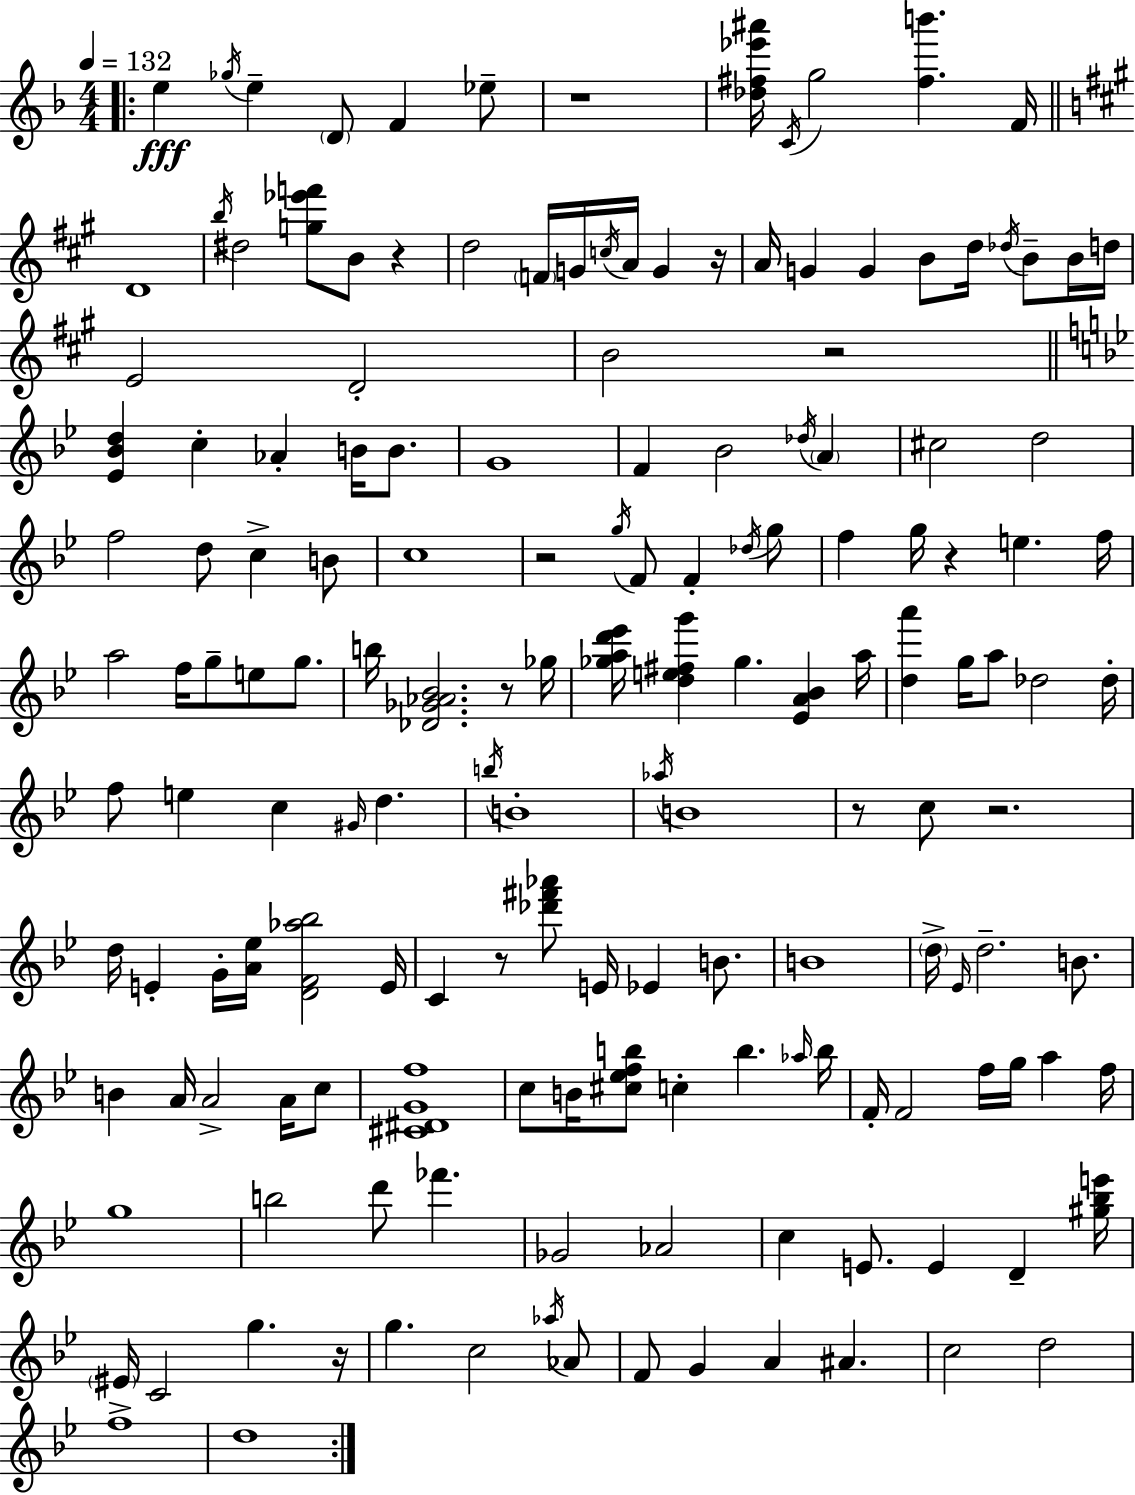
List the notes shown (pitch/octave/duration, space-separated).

E5/q {Gb5/s} E5/q D4/e F4/q Eb5/e R/w [Db5,F#5,Eb6,A#6]/s {C4/s} G5/h [F#5,B6]/q. F4/s D4/w {B5/s} D#5/h [G5,Eb6,F6]/e B4/e R/q D5/h F4/s G4/s {C5/s} A4/s G4/q R/s A4/s G4/q G4/q B4/e D5/s {Db5/s} B4/e B4/s D5/s E4/h D4/h B4/h R/h [Eb4,Bb4,D5]/q C5/q Ab4/q B4/s B4/e. G4/w F4/q Bb4/h {Db5/s} A4/q C#5/h D5/h F5/h D5/e C5/q B4/e C5/w R/h {G5/s} F4/e F4/q {Db5/s} G5/e F5/q G5/s R/q E5/q. F5/s A5/h F5/s G5/e E5/e G5/e. B5/s [Db4,Gb4,Ab4,Bb4]/h. R/e Gb5/s [Gb5,A5,D6,Eb6]/s [D5,E5,F#5,G6]/q Gb5/q. [Eb4,A4,Bb4]/q A5/s [D5,A6]/q G5/s A5/e Db5/h Db5/s F5/e E5/q C5/q {G#4/s} D5/q. {B5/s} B4/w {Ab5/s} B4/w R/e C5/e R/h. D5/s E4/q G4/s [A4,Eb5]/s [D4,F4,Ab5,Bb5]/h E4/s C4/q R/e [Db6,F#6,Ab6]/e E4/s Eb4/q B4/e. B4/w D5/s {Eb4/s} D5/h. B4/e. B4/q A4/s A4/h A4/s C5/e [C#4,D#4,G4,F5]/w C5/e B4/s [C#5,Eb5,F5,B5]/e C5/q B5/q. {Ab5/s} B5/s F4/s F4/h F5/s G5/s A5/q F5/s G5/w B5/h D6/e Fb6/q. Gb4/h Ab4/h C5/q E4/e. E4/q D4/q [G#5,Bb5,E6]/s E#4/s C4/h G5/q. R/s G5/q. C5/h {Ab5/s} Ab4/e F4/e G4/q A4/q A#4/q. C5/h D5/h F5/w D5/w